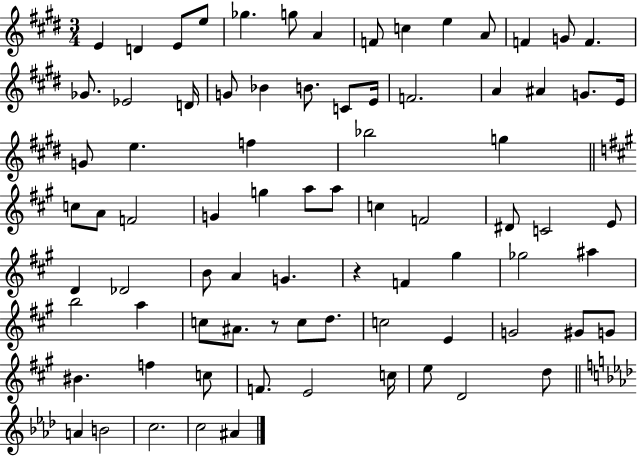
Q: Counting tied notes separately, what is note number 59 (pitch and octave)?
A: D5